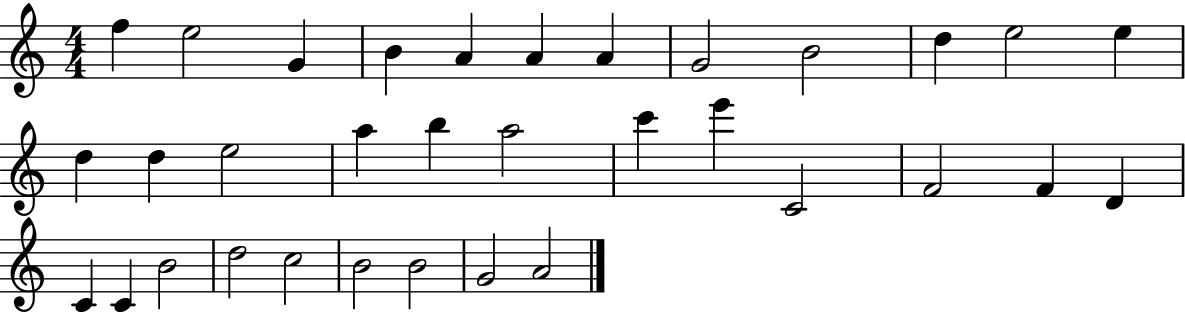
{
  \clef treble
  \numericTimeSignature
  \time 4/4
  \key c \major
  f''4 e''2 g'4 | b'4 a'4 a'4 a'4 | g'2 b'2 | d''4 e''2 e''4 | \break d''4 d''4 e''2 | a''4 b''4 a''2 | c'''4 e'''4 c'2 | f'2 f'4 d'4 | \break c'4 c'4 b'2 | d''2 c''2 | b'2 b'2 | g'2 a'2 | \break \bar "|."
}